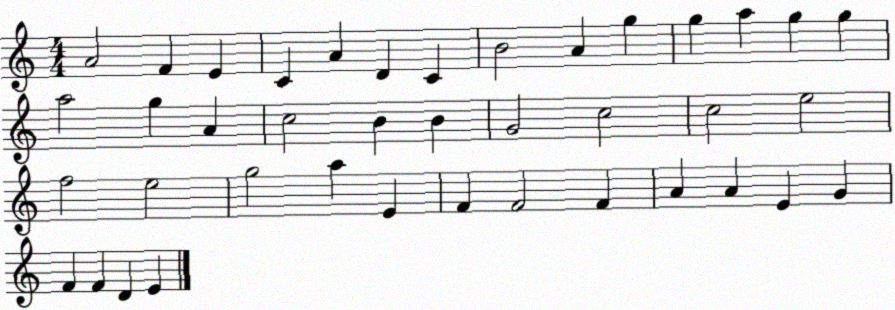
X:1
T:
M:4/4
L:1/8
K:C
A4 F2 E2 | C2 A2 D2 C2 | B4 A2 g2 | g2 a2 g2 g2 |
a4 g2 A2 | c4 B2 B2 | G4 c4 | c4 e4 |
f4 e4 | g4 a2 E2 | F2 F4 F2 | A2 A2 E2 G2 |
F2 F2 D2 E2 |]